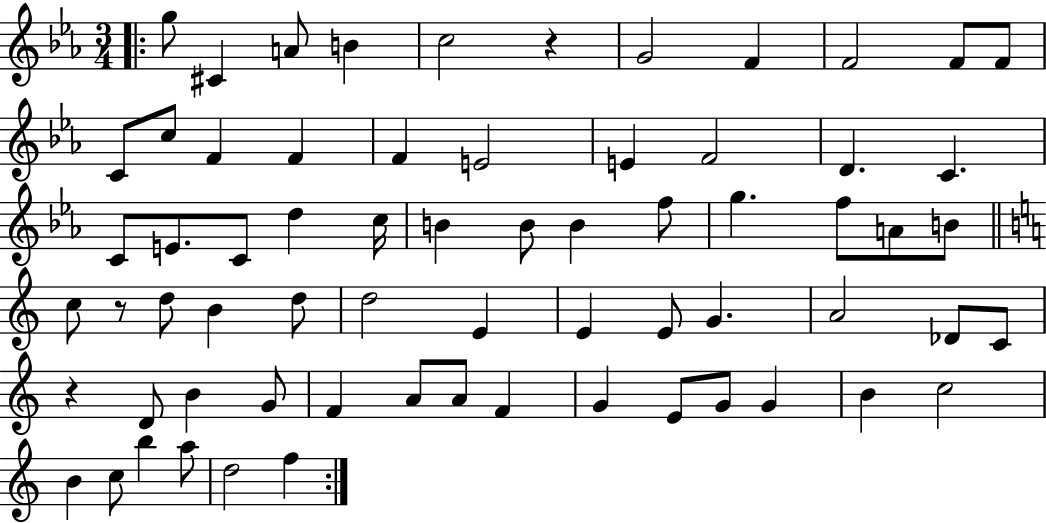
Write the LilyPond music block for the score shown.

{
  \clef treble
  \numericTimeSignature
  \time 3/4
  \key ees \major
  \repeat volta 2 { \bar ".|:" g''8 cis'4 a'8 b'4 | c''2 r4 | g'2 f'4 | f'2 f'8 f'8 | \break c'8 c''8 f'4 f'4 | f'4 e'2 | e'4 f'2 | d'4. c'4. | \break c'8 e'8. c'8 d''4 c''16 | b'4 b'8 b'4 f''8 | g''4. f''8 a'8 b'8 | \bar "||" \break \key c \major c''8 r8 d''8 b'4 d''8 | d''2 e'4 | e'4 e'8 g'4. | a'2 des'8 c'8 | \break r4 d'8 b'4 g'8 | f'4 a'8 a'8 f'4 | g'4 e'8 g'8 g'4 | b'4 c''2 | \break b'4 c''8 b''4 a''8 | d''2 f''4 | }
}